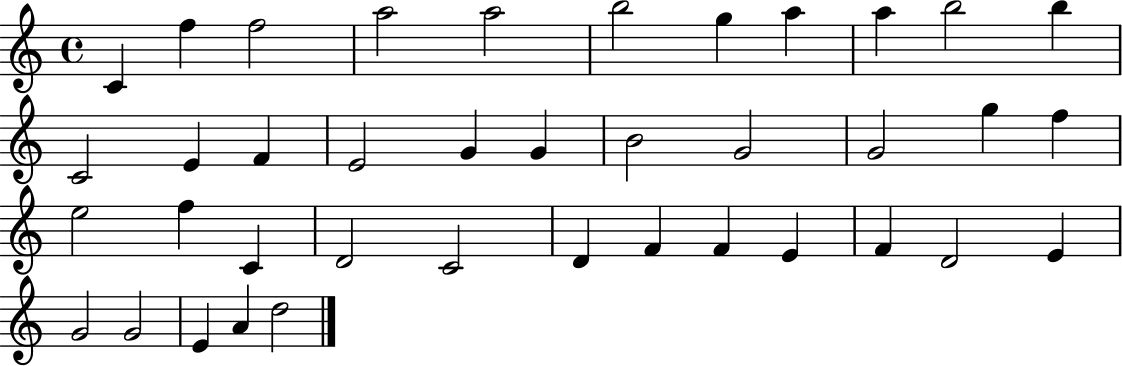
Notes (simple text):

C4/q F5/q F5/h A5/h A5/h B5/h G5/q A5/q A5/q B5/h B5/q C4/h E4/q F4/q E4/h G4/q G4/q B4/h G4/h G4/h G5/q F5/q E5/h F5/q C4/q D4/h C4/h D4/q F4/q F4/q E4/q F4/q D4/h E4/q G4/h G4/h E4/q A4/q D5/h